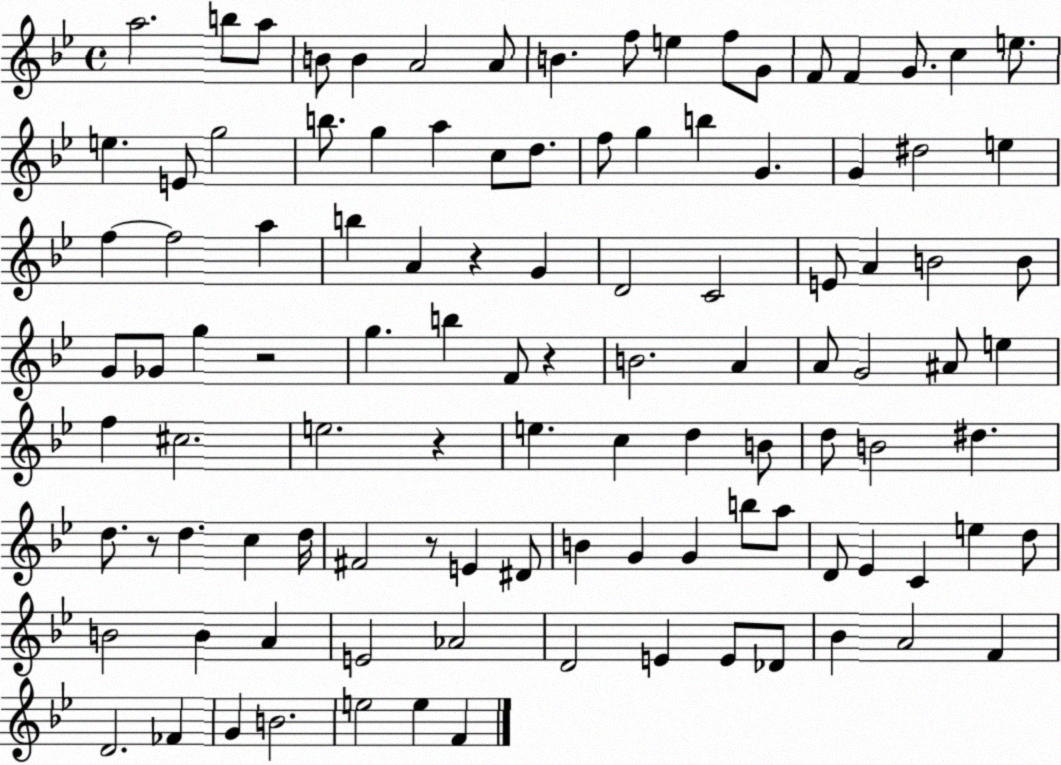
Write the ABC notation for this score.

X:1
T:
M:C
L:1/8
K:Bb
a6 =b a | =B =B2 A4 A | =B3 f =e2 f G | F F2 G3/2 c2 =e3/2 |
=e3 =E g4 | =b3/2 g2 a2 c d3/2 | f g2 =b2 G3 | G2 ^d4 =e2 |
f2- f4 a2 | =b2 A2 z2 G2 | D4 C4 | =E A2 =B4 =B |
G _G =g2 z4 | g3 =b2 F z2 | =B6 A2 | A G4 ^A =e2 |
f2 ^c6 | =e6 z2 | =e3 c2 d2 =B | d =B4 ^d3 |
d3/2 z d3 c2 d/2 | ^F4 z =E2 ^D | =B2 G2 G2 =b a | D E2 C2 =e2 d |
=B4 =B2 A2 | =E4 _A4 | D4 =E2 =E _D | B2 A4 F2 |
D6 _F2 | G2 =B6 | =e4 =e2 F2 |]